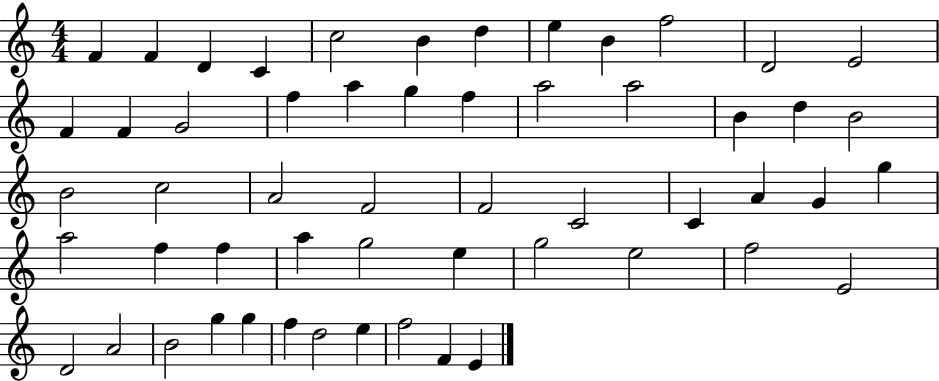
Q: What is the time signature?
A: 4/4